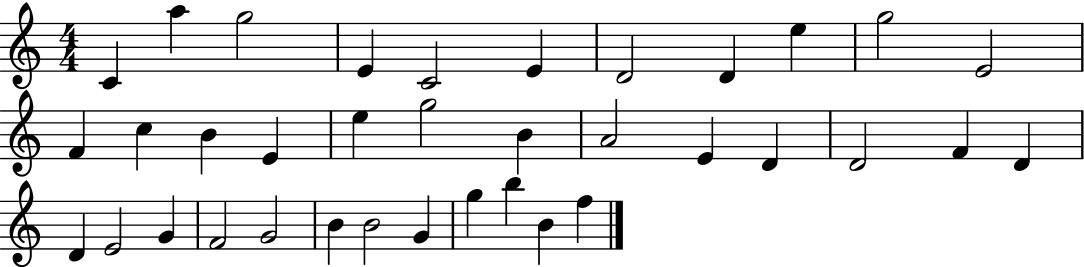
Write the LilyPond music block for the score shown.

{
  \clef treble
  \numericTimeSignature
  \time 4/4
  \key c \major
  c'4 a''4 g''2 | e'4 c'2 e'4 | d'2 d'4 e''4 | g''2 e'2 | \break f'4 c''4 b'4 e'4 | e''4 g''2 b'4 | a'2 e'4 d'4 | d'2 f'4 d'4 | \break d'4 e'2 g'4 | f'2 g'2 | b'4 b'2 g'4 | g''4 b''4 b'4 f''4 | \break \bar "|."
}